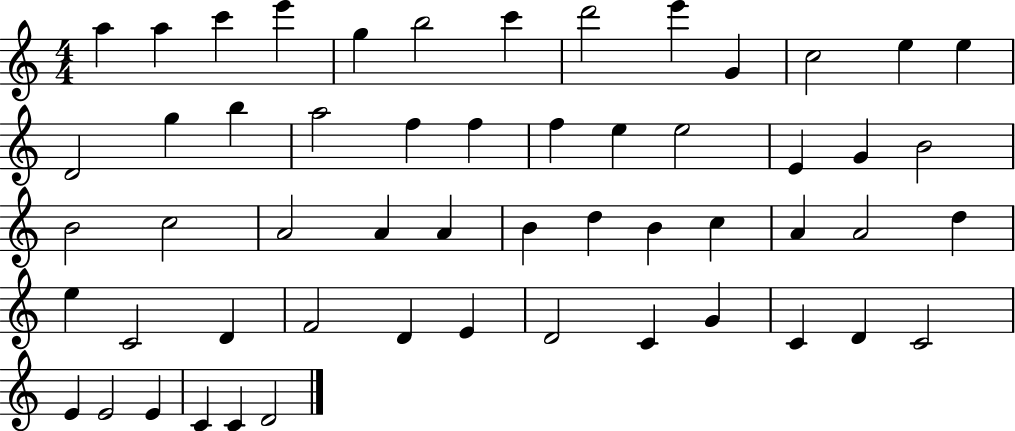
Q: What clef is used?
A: treble